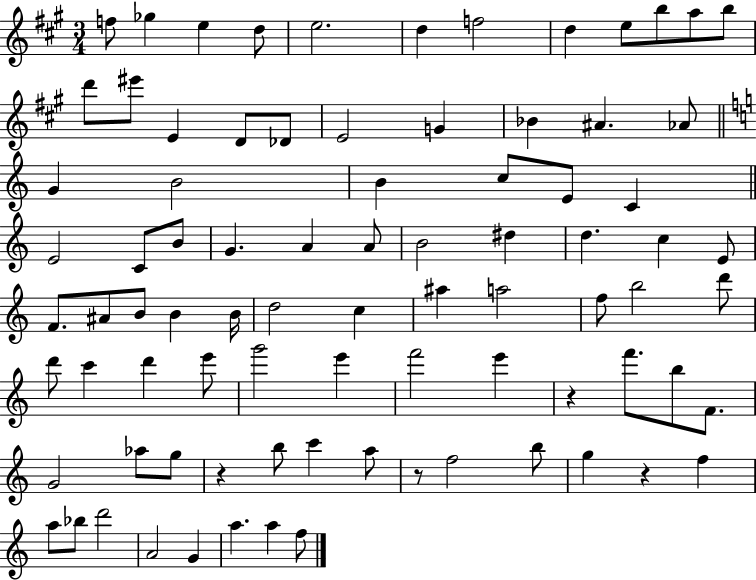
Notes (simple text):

F5/e Gb5/q E5/q D5/e E5/h. D5/q F5/h D5/q E5/e B5/e A5/e B5/e D6/e E#6/e E4/q D4/e Db4/e E4/h G4/q Bb4/q A#4/q. Ab4/e G4/q B4/h B4/q C5/e E4/e C4/q E4/h C4/e B4/e G4/q. A4/q A4/e B4/h D#5/q D5/q. C5/q E4/e F4/e. A#4/e B4/e B4/q B4/s D5/h C5/q A#5/q A5/h F5/e B5/h D6/e D6/e C6/q D6/q E6/e G6/h E6/q F6/h E6/q R/q F6/e. B5/e F4/e. G4/h Ab5/e G5/e R/q B5/e C6/q A5/e R/e F5/h B5/e G5/q R/q F5/q A5/e Bb5/e D6/h A4/h G4/q A5/q. A5/q F5/e